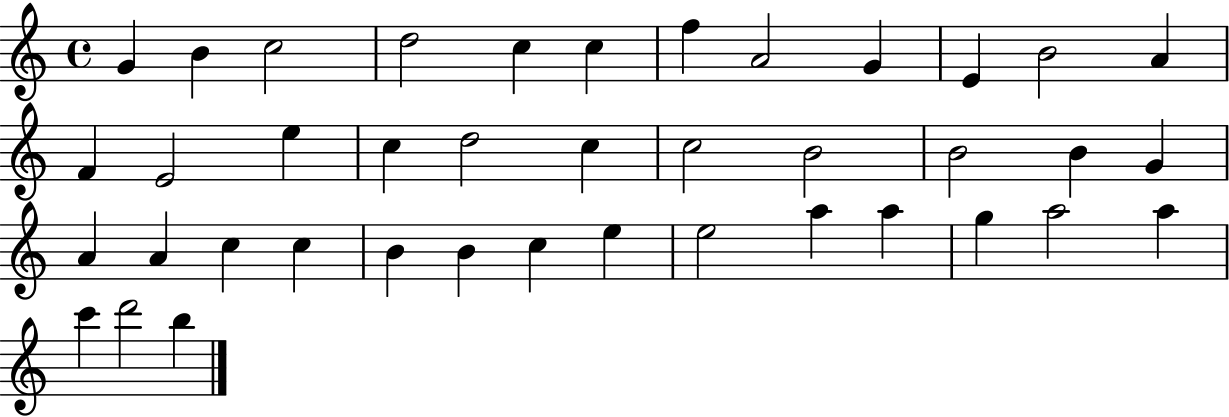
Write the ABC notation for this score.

X:1
T:
M:C
L:1/8
K:C
G2 B2 c4 | d4 c2 c2 | f2 A4 G2 | E2 B4 A2 |
F2 E4 e2 | c2 d4 c2 | c4 B4 | B4 B2 G2 |
A2 A2 c2 c2 | B2 B2 c2 e2 | e4 a2 a2 | g2 a4 a2 |
c'2 d'4 b2 |]